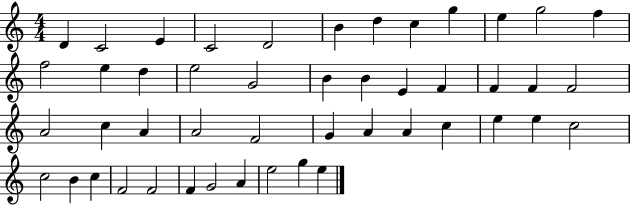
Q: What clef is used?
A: treble